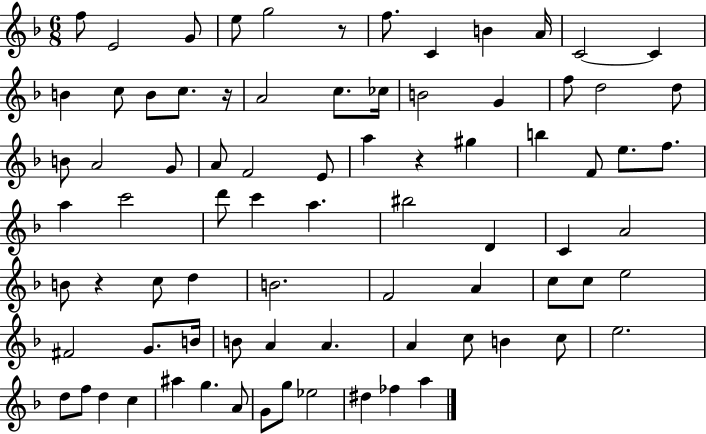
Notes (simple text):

F5/e E4/h G4/e E5/e G5/h R/e F5/e. C4/q B4/q A4/s C4/h C4/q B4/q C5/e B4/e C5/e. R/s A4/h C5/e. Cb5/s B4/h G4/q F5/e D5/h D5/e B4/e A4/h G4/e A4/e F4/h E4/e A5/q R/q G#5/q B5/q F4/e E5/e. F5/e. A5/q C6/h D6/e C6/q A5/q. B#5/h D4/q C4/q A4/h B4/e R/q C5/e D5/q B4/h. F4/h A4/q C5/e C5/e E5/h F#4/h G4/e. B4/s B4/e A4/q A4/q. A4/q C5/e B4/q C5/e E5/h. D5/e F5/e D5/q C5/q A#5/q G5/q. A4/e G4/e G5/e Eb5/h D#5/q Fb5/q A5/q